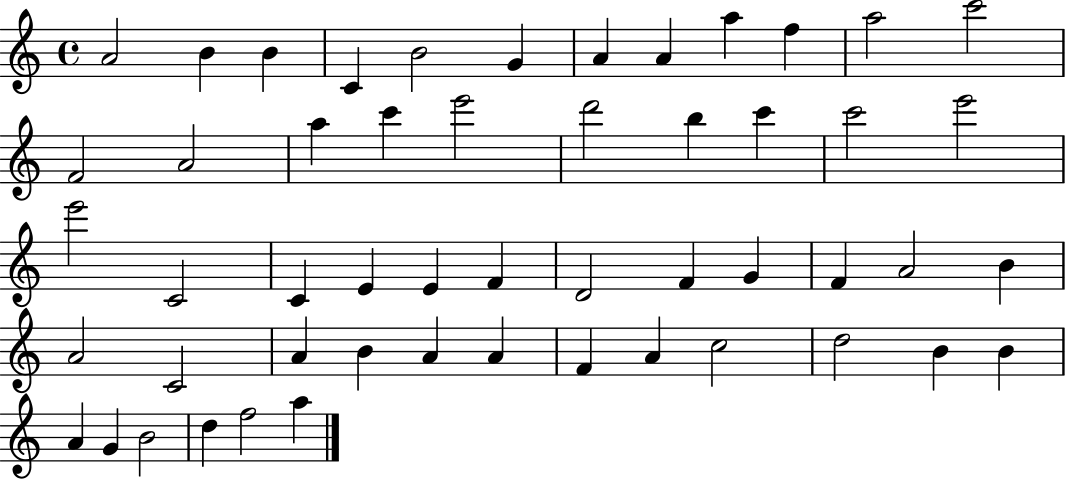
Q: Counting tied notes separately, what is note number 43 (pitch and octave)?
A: C5